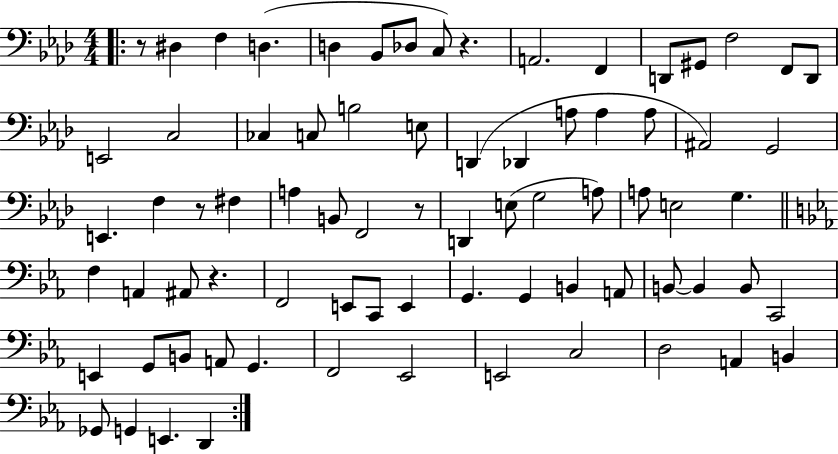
{
  \clef bass
  \numericTimeSignature
  \time 4/4
  \key aes \major
  \repeat volta 2 { \bar ".|:" r8 dis4 f4 d4.( | d4 bes,8 des8 c8) r4. | a,2. f,4 | d,8 gis,8 f2 f,8 d,8 | \break e,2 c2 | ces4 c8 b2 e8 | d,4( des,4 a8 a4 a8 | ais,2) g,2 | \break e,4. f4 r8 fis4 | a4 b,8 f,2 r8 | d,4 e8( g2 a8) | a8 e2 g4. | \break \bar "||" \break \key ees \major f4 a,4 ais,8 r4. | f,2 e,8 c,8 e,4 | g,4. g,4 b,4 a,8 | b,8~ b,4 b,8 c,2 | \break e,4 g,8 b,8 a,8 g,4. | f,2 ees,2 | e,2 c2 | d2 a,4 b,4 | \break ges,8 g,4 e,4. d,4 | }
}